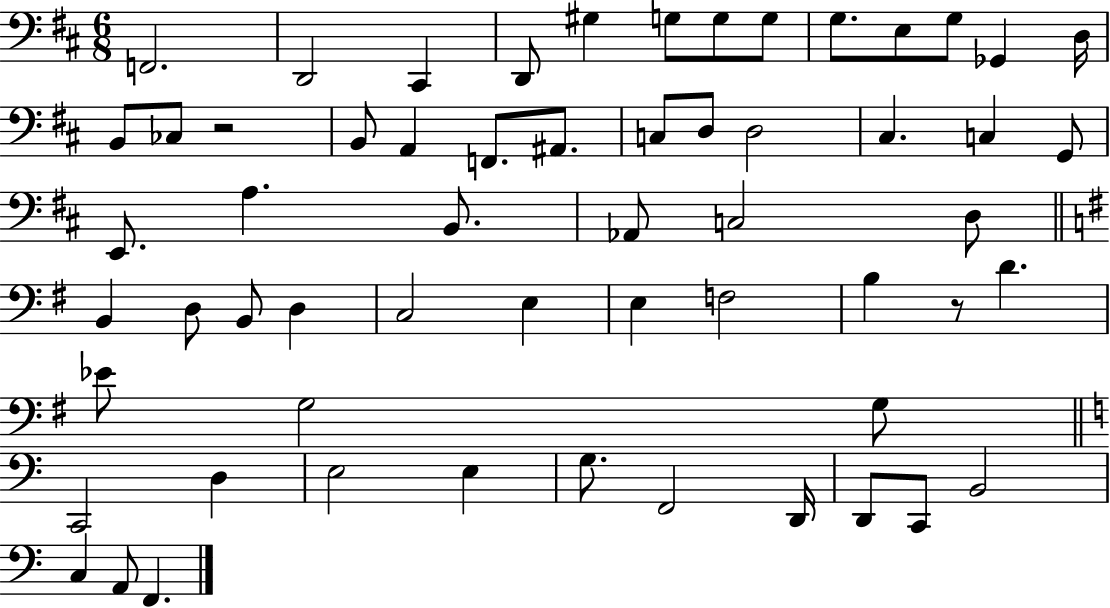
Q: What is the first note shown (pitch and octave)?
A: F2